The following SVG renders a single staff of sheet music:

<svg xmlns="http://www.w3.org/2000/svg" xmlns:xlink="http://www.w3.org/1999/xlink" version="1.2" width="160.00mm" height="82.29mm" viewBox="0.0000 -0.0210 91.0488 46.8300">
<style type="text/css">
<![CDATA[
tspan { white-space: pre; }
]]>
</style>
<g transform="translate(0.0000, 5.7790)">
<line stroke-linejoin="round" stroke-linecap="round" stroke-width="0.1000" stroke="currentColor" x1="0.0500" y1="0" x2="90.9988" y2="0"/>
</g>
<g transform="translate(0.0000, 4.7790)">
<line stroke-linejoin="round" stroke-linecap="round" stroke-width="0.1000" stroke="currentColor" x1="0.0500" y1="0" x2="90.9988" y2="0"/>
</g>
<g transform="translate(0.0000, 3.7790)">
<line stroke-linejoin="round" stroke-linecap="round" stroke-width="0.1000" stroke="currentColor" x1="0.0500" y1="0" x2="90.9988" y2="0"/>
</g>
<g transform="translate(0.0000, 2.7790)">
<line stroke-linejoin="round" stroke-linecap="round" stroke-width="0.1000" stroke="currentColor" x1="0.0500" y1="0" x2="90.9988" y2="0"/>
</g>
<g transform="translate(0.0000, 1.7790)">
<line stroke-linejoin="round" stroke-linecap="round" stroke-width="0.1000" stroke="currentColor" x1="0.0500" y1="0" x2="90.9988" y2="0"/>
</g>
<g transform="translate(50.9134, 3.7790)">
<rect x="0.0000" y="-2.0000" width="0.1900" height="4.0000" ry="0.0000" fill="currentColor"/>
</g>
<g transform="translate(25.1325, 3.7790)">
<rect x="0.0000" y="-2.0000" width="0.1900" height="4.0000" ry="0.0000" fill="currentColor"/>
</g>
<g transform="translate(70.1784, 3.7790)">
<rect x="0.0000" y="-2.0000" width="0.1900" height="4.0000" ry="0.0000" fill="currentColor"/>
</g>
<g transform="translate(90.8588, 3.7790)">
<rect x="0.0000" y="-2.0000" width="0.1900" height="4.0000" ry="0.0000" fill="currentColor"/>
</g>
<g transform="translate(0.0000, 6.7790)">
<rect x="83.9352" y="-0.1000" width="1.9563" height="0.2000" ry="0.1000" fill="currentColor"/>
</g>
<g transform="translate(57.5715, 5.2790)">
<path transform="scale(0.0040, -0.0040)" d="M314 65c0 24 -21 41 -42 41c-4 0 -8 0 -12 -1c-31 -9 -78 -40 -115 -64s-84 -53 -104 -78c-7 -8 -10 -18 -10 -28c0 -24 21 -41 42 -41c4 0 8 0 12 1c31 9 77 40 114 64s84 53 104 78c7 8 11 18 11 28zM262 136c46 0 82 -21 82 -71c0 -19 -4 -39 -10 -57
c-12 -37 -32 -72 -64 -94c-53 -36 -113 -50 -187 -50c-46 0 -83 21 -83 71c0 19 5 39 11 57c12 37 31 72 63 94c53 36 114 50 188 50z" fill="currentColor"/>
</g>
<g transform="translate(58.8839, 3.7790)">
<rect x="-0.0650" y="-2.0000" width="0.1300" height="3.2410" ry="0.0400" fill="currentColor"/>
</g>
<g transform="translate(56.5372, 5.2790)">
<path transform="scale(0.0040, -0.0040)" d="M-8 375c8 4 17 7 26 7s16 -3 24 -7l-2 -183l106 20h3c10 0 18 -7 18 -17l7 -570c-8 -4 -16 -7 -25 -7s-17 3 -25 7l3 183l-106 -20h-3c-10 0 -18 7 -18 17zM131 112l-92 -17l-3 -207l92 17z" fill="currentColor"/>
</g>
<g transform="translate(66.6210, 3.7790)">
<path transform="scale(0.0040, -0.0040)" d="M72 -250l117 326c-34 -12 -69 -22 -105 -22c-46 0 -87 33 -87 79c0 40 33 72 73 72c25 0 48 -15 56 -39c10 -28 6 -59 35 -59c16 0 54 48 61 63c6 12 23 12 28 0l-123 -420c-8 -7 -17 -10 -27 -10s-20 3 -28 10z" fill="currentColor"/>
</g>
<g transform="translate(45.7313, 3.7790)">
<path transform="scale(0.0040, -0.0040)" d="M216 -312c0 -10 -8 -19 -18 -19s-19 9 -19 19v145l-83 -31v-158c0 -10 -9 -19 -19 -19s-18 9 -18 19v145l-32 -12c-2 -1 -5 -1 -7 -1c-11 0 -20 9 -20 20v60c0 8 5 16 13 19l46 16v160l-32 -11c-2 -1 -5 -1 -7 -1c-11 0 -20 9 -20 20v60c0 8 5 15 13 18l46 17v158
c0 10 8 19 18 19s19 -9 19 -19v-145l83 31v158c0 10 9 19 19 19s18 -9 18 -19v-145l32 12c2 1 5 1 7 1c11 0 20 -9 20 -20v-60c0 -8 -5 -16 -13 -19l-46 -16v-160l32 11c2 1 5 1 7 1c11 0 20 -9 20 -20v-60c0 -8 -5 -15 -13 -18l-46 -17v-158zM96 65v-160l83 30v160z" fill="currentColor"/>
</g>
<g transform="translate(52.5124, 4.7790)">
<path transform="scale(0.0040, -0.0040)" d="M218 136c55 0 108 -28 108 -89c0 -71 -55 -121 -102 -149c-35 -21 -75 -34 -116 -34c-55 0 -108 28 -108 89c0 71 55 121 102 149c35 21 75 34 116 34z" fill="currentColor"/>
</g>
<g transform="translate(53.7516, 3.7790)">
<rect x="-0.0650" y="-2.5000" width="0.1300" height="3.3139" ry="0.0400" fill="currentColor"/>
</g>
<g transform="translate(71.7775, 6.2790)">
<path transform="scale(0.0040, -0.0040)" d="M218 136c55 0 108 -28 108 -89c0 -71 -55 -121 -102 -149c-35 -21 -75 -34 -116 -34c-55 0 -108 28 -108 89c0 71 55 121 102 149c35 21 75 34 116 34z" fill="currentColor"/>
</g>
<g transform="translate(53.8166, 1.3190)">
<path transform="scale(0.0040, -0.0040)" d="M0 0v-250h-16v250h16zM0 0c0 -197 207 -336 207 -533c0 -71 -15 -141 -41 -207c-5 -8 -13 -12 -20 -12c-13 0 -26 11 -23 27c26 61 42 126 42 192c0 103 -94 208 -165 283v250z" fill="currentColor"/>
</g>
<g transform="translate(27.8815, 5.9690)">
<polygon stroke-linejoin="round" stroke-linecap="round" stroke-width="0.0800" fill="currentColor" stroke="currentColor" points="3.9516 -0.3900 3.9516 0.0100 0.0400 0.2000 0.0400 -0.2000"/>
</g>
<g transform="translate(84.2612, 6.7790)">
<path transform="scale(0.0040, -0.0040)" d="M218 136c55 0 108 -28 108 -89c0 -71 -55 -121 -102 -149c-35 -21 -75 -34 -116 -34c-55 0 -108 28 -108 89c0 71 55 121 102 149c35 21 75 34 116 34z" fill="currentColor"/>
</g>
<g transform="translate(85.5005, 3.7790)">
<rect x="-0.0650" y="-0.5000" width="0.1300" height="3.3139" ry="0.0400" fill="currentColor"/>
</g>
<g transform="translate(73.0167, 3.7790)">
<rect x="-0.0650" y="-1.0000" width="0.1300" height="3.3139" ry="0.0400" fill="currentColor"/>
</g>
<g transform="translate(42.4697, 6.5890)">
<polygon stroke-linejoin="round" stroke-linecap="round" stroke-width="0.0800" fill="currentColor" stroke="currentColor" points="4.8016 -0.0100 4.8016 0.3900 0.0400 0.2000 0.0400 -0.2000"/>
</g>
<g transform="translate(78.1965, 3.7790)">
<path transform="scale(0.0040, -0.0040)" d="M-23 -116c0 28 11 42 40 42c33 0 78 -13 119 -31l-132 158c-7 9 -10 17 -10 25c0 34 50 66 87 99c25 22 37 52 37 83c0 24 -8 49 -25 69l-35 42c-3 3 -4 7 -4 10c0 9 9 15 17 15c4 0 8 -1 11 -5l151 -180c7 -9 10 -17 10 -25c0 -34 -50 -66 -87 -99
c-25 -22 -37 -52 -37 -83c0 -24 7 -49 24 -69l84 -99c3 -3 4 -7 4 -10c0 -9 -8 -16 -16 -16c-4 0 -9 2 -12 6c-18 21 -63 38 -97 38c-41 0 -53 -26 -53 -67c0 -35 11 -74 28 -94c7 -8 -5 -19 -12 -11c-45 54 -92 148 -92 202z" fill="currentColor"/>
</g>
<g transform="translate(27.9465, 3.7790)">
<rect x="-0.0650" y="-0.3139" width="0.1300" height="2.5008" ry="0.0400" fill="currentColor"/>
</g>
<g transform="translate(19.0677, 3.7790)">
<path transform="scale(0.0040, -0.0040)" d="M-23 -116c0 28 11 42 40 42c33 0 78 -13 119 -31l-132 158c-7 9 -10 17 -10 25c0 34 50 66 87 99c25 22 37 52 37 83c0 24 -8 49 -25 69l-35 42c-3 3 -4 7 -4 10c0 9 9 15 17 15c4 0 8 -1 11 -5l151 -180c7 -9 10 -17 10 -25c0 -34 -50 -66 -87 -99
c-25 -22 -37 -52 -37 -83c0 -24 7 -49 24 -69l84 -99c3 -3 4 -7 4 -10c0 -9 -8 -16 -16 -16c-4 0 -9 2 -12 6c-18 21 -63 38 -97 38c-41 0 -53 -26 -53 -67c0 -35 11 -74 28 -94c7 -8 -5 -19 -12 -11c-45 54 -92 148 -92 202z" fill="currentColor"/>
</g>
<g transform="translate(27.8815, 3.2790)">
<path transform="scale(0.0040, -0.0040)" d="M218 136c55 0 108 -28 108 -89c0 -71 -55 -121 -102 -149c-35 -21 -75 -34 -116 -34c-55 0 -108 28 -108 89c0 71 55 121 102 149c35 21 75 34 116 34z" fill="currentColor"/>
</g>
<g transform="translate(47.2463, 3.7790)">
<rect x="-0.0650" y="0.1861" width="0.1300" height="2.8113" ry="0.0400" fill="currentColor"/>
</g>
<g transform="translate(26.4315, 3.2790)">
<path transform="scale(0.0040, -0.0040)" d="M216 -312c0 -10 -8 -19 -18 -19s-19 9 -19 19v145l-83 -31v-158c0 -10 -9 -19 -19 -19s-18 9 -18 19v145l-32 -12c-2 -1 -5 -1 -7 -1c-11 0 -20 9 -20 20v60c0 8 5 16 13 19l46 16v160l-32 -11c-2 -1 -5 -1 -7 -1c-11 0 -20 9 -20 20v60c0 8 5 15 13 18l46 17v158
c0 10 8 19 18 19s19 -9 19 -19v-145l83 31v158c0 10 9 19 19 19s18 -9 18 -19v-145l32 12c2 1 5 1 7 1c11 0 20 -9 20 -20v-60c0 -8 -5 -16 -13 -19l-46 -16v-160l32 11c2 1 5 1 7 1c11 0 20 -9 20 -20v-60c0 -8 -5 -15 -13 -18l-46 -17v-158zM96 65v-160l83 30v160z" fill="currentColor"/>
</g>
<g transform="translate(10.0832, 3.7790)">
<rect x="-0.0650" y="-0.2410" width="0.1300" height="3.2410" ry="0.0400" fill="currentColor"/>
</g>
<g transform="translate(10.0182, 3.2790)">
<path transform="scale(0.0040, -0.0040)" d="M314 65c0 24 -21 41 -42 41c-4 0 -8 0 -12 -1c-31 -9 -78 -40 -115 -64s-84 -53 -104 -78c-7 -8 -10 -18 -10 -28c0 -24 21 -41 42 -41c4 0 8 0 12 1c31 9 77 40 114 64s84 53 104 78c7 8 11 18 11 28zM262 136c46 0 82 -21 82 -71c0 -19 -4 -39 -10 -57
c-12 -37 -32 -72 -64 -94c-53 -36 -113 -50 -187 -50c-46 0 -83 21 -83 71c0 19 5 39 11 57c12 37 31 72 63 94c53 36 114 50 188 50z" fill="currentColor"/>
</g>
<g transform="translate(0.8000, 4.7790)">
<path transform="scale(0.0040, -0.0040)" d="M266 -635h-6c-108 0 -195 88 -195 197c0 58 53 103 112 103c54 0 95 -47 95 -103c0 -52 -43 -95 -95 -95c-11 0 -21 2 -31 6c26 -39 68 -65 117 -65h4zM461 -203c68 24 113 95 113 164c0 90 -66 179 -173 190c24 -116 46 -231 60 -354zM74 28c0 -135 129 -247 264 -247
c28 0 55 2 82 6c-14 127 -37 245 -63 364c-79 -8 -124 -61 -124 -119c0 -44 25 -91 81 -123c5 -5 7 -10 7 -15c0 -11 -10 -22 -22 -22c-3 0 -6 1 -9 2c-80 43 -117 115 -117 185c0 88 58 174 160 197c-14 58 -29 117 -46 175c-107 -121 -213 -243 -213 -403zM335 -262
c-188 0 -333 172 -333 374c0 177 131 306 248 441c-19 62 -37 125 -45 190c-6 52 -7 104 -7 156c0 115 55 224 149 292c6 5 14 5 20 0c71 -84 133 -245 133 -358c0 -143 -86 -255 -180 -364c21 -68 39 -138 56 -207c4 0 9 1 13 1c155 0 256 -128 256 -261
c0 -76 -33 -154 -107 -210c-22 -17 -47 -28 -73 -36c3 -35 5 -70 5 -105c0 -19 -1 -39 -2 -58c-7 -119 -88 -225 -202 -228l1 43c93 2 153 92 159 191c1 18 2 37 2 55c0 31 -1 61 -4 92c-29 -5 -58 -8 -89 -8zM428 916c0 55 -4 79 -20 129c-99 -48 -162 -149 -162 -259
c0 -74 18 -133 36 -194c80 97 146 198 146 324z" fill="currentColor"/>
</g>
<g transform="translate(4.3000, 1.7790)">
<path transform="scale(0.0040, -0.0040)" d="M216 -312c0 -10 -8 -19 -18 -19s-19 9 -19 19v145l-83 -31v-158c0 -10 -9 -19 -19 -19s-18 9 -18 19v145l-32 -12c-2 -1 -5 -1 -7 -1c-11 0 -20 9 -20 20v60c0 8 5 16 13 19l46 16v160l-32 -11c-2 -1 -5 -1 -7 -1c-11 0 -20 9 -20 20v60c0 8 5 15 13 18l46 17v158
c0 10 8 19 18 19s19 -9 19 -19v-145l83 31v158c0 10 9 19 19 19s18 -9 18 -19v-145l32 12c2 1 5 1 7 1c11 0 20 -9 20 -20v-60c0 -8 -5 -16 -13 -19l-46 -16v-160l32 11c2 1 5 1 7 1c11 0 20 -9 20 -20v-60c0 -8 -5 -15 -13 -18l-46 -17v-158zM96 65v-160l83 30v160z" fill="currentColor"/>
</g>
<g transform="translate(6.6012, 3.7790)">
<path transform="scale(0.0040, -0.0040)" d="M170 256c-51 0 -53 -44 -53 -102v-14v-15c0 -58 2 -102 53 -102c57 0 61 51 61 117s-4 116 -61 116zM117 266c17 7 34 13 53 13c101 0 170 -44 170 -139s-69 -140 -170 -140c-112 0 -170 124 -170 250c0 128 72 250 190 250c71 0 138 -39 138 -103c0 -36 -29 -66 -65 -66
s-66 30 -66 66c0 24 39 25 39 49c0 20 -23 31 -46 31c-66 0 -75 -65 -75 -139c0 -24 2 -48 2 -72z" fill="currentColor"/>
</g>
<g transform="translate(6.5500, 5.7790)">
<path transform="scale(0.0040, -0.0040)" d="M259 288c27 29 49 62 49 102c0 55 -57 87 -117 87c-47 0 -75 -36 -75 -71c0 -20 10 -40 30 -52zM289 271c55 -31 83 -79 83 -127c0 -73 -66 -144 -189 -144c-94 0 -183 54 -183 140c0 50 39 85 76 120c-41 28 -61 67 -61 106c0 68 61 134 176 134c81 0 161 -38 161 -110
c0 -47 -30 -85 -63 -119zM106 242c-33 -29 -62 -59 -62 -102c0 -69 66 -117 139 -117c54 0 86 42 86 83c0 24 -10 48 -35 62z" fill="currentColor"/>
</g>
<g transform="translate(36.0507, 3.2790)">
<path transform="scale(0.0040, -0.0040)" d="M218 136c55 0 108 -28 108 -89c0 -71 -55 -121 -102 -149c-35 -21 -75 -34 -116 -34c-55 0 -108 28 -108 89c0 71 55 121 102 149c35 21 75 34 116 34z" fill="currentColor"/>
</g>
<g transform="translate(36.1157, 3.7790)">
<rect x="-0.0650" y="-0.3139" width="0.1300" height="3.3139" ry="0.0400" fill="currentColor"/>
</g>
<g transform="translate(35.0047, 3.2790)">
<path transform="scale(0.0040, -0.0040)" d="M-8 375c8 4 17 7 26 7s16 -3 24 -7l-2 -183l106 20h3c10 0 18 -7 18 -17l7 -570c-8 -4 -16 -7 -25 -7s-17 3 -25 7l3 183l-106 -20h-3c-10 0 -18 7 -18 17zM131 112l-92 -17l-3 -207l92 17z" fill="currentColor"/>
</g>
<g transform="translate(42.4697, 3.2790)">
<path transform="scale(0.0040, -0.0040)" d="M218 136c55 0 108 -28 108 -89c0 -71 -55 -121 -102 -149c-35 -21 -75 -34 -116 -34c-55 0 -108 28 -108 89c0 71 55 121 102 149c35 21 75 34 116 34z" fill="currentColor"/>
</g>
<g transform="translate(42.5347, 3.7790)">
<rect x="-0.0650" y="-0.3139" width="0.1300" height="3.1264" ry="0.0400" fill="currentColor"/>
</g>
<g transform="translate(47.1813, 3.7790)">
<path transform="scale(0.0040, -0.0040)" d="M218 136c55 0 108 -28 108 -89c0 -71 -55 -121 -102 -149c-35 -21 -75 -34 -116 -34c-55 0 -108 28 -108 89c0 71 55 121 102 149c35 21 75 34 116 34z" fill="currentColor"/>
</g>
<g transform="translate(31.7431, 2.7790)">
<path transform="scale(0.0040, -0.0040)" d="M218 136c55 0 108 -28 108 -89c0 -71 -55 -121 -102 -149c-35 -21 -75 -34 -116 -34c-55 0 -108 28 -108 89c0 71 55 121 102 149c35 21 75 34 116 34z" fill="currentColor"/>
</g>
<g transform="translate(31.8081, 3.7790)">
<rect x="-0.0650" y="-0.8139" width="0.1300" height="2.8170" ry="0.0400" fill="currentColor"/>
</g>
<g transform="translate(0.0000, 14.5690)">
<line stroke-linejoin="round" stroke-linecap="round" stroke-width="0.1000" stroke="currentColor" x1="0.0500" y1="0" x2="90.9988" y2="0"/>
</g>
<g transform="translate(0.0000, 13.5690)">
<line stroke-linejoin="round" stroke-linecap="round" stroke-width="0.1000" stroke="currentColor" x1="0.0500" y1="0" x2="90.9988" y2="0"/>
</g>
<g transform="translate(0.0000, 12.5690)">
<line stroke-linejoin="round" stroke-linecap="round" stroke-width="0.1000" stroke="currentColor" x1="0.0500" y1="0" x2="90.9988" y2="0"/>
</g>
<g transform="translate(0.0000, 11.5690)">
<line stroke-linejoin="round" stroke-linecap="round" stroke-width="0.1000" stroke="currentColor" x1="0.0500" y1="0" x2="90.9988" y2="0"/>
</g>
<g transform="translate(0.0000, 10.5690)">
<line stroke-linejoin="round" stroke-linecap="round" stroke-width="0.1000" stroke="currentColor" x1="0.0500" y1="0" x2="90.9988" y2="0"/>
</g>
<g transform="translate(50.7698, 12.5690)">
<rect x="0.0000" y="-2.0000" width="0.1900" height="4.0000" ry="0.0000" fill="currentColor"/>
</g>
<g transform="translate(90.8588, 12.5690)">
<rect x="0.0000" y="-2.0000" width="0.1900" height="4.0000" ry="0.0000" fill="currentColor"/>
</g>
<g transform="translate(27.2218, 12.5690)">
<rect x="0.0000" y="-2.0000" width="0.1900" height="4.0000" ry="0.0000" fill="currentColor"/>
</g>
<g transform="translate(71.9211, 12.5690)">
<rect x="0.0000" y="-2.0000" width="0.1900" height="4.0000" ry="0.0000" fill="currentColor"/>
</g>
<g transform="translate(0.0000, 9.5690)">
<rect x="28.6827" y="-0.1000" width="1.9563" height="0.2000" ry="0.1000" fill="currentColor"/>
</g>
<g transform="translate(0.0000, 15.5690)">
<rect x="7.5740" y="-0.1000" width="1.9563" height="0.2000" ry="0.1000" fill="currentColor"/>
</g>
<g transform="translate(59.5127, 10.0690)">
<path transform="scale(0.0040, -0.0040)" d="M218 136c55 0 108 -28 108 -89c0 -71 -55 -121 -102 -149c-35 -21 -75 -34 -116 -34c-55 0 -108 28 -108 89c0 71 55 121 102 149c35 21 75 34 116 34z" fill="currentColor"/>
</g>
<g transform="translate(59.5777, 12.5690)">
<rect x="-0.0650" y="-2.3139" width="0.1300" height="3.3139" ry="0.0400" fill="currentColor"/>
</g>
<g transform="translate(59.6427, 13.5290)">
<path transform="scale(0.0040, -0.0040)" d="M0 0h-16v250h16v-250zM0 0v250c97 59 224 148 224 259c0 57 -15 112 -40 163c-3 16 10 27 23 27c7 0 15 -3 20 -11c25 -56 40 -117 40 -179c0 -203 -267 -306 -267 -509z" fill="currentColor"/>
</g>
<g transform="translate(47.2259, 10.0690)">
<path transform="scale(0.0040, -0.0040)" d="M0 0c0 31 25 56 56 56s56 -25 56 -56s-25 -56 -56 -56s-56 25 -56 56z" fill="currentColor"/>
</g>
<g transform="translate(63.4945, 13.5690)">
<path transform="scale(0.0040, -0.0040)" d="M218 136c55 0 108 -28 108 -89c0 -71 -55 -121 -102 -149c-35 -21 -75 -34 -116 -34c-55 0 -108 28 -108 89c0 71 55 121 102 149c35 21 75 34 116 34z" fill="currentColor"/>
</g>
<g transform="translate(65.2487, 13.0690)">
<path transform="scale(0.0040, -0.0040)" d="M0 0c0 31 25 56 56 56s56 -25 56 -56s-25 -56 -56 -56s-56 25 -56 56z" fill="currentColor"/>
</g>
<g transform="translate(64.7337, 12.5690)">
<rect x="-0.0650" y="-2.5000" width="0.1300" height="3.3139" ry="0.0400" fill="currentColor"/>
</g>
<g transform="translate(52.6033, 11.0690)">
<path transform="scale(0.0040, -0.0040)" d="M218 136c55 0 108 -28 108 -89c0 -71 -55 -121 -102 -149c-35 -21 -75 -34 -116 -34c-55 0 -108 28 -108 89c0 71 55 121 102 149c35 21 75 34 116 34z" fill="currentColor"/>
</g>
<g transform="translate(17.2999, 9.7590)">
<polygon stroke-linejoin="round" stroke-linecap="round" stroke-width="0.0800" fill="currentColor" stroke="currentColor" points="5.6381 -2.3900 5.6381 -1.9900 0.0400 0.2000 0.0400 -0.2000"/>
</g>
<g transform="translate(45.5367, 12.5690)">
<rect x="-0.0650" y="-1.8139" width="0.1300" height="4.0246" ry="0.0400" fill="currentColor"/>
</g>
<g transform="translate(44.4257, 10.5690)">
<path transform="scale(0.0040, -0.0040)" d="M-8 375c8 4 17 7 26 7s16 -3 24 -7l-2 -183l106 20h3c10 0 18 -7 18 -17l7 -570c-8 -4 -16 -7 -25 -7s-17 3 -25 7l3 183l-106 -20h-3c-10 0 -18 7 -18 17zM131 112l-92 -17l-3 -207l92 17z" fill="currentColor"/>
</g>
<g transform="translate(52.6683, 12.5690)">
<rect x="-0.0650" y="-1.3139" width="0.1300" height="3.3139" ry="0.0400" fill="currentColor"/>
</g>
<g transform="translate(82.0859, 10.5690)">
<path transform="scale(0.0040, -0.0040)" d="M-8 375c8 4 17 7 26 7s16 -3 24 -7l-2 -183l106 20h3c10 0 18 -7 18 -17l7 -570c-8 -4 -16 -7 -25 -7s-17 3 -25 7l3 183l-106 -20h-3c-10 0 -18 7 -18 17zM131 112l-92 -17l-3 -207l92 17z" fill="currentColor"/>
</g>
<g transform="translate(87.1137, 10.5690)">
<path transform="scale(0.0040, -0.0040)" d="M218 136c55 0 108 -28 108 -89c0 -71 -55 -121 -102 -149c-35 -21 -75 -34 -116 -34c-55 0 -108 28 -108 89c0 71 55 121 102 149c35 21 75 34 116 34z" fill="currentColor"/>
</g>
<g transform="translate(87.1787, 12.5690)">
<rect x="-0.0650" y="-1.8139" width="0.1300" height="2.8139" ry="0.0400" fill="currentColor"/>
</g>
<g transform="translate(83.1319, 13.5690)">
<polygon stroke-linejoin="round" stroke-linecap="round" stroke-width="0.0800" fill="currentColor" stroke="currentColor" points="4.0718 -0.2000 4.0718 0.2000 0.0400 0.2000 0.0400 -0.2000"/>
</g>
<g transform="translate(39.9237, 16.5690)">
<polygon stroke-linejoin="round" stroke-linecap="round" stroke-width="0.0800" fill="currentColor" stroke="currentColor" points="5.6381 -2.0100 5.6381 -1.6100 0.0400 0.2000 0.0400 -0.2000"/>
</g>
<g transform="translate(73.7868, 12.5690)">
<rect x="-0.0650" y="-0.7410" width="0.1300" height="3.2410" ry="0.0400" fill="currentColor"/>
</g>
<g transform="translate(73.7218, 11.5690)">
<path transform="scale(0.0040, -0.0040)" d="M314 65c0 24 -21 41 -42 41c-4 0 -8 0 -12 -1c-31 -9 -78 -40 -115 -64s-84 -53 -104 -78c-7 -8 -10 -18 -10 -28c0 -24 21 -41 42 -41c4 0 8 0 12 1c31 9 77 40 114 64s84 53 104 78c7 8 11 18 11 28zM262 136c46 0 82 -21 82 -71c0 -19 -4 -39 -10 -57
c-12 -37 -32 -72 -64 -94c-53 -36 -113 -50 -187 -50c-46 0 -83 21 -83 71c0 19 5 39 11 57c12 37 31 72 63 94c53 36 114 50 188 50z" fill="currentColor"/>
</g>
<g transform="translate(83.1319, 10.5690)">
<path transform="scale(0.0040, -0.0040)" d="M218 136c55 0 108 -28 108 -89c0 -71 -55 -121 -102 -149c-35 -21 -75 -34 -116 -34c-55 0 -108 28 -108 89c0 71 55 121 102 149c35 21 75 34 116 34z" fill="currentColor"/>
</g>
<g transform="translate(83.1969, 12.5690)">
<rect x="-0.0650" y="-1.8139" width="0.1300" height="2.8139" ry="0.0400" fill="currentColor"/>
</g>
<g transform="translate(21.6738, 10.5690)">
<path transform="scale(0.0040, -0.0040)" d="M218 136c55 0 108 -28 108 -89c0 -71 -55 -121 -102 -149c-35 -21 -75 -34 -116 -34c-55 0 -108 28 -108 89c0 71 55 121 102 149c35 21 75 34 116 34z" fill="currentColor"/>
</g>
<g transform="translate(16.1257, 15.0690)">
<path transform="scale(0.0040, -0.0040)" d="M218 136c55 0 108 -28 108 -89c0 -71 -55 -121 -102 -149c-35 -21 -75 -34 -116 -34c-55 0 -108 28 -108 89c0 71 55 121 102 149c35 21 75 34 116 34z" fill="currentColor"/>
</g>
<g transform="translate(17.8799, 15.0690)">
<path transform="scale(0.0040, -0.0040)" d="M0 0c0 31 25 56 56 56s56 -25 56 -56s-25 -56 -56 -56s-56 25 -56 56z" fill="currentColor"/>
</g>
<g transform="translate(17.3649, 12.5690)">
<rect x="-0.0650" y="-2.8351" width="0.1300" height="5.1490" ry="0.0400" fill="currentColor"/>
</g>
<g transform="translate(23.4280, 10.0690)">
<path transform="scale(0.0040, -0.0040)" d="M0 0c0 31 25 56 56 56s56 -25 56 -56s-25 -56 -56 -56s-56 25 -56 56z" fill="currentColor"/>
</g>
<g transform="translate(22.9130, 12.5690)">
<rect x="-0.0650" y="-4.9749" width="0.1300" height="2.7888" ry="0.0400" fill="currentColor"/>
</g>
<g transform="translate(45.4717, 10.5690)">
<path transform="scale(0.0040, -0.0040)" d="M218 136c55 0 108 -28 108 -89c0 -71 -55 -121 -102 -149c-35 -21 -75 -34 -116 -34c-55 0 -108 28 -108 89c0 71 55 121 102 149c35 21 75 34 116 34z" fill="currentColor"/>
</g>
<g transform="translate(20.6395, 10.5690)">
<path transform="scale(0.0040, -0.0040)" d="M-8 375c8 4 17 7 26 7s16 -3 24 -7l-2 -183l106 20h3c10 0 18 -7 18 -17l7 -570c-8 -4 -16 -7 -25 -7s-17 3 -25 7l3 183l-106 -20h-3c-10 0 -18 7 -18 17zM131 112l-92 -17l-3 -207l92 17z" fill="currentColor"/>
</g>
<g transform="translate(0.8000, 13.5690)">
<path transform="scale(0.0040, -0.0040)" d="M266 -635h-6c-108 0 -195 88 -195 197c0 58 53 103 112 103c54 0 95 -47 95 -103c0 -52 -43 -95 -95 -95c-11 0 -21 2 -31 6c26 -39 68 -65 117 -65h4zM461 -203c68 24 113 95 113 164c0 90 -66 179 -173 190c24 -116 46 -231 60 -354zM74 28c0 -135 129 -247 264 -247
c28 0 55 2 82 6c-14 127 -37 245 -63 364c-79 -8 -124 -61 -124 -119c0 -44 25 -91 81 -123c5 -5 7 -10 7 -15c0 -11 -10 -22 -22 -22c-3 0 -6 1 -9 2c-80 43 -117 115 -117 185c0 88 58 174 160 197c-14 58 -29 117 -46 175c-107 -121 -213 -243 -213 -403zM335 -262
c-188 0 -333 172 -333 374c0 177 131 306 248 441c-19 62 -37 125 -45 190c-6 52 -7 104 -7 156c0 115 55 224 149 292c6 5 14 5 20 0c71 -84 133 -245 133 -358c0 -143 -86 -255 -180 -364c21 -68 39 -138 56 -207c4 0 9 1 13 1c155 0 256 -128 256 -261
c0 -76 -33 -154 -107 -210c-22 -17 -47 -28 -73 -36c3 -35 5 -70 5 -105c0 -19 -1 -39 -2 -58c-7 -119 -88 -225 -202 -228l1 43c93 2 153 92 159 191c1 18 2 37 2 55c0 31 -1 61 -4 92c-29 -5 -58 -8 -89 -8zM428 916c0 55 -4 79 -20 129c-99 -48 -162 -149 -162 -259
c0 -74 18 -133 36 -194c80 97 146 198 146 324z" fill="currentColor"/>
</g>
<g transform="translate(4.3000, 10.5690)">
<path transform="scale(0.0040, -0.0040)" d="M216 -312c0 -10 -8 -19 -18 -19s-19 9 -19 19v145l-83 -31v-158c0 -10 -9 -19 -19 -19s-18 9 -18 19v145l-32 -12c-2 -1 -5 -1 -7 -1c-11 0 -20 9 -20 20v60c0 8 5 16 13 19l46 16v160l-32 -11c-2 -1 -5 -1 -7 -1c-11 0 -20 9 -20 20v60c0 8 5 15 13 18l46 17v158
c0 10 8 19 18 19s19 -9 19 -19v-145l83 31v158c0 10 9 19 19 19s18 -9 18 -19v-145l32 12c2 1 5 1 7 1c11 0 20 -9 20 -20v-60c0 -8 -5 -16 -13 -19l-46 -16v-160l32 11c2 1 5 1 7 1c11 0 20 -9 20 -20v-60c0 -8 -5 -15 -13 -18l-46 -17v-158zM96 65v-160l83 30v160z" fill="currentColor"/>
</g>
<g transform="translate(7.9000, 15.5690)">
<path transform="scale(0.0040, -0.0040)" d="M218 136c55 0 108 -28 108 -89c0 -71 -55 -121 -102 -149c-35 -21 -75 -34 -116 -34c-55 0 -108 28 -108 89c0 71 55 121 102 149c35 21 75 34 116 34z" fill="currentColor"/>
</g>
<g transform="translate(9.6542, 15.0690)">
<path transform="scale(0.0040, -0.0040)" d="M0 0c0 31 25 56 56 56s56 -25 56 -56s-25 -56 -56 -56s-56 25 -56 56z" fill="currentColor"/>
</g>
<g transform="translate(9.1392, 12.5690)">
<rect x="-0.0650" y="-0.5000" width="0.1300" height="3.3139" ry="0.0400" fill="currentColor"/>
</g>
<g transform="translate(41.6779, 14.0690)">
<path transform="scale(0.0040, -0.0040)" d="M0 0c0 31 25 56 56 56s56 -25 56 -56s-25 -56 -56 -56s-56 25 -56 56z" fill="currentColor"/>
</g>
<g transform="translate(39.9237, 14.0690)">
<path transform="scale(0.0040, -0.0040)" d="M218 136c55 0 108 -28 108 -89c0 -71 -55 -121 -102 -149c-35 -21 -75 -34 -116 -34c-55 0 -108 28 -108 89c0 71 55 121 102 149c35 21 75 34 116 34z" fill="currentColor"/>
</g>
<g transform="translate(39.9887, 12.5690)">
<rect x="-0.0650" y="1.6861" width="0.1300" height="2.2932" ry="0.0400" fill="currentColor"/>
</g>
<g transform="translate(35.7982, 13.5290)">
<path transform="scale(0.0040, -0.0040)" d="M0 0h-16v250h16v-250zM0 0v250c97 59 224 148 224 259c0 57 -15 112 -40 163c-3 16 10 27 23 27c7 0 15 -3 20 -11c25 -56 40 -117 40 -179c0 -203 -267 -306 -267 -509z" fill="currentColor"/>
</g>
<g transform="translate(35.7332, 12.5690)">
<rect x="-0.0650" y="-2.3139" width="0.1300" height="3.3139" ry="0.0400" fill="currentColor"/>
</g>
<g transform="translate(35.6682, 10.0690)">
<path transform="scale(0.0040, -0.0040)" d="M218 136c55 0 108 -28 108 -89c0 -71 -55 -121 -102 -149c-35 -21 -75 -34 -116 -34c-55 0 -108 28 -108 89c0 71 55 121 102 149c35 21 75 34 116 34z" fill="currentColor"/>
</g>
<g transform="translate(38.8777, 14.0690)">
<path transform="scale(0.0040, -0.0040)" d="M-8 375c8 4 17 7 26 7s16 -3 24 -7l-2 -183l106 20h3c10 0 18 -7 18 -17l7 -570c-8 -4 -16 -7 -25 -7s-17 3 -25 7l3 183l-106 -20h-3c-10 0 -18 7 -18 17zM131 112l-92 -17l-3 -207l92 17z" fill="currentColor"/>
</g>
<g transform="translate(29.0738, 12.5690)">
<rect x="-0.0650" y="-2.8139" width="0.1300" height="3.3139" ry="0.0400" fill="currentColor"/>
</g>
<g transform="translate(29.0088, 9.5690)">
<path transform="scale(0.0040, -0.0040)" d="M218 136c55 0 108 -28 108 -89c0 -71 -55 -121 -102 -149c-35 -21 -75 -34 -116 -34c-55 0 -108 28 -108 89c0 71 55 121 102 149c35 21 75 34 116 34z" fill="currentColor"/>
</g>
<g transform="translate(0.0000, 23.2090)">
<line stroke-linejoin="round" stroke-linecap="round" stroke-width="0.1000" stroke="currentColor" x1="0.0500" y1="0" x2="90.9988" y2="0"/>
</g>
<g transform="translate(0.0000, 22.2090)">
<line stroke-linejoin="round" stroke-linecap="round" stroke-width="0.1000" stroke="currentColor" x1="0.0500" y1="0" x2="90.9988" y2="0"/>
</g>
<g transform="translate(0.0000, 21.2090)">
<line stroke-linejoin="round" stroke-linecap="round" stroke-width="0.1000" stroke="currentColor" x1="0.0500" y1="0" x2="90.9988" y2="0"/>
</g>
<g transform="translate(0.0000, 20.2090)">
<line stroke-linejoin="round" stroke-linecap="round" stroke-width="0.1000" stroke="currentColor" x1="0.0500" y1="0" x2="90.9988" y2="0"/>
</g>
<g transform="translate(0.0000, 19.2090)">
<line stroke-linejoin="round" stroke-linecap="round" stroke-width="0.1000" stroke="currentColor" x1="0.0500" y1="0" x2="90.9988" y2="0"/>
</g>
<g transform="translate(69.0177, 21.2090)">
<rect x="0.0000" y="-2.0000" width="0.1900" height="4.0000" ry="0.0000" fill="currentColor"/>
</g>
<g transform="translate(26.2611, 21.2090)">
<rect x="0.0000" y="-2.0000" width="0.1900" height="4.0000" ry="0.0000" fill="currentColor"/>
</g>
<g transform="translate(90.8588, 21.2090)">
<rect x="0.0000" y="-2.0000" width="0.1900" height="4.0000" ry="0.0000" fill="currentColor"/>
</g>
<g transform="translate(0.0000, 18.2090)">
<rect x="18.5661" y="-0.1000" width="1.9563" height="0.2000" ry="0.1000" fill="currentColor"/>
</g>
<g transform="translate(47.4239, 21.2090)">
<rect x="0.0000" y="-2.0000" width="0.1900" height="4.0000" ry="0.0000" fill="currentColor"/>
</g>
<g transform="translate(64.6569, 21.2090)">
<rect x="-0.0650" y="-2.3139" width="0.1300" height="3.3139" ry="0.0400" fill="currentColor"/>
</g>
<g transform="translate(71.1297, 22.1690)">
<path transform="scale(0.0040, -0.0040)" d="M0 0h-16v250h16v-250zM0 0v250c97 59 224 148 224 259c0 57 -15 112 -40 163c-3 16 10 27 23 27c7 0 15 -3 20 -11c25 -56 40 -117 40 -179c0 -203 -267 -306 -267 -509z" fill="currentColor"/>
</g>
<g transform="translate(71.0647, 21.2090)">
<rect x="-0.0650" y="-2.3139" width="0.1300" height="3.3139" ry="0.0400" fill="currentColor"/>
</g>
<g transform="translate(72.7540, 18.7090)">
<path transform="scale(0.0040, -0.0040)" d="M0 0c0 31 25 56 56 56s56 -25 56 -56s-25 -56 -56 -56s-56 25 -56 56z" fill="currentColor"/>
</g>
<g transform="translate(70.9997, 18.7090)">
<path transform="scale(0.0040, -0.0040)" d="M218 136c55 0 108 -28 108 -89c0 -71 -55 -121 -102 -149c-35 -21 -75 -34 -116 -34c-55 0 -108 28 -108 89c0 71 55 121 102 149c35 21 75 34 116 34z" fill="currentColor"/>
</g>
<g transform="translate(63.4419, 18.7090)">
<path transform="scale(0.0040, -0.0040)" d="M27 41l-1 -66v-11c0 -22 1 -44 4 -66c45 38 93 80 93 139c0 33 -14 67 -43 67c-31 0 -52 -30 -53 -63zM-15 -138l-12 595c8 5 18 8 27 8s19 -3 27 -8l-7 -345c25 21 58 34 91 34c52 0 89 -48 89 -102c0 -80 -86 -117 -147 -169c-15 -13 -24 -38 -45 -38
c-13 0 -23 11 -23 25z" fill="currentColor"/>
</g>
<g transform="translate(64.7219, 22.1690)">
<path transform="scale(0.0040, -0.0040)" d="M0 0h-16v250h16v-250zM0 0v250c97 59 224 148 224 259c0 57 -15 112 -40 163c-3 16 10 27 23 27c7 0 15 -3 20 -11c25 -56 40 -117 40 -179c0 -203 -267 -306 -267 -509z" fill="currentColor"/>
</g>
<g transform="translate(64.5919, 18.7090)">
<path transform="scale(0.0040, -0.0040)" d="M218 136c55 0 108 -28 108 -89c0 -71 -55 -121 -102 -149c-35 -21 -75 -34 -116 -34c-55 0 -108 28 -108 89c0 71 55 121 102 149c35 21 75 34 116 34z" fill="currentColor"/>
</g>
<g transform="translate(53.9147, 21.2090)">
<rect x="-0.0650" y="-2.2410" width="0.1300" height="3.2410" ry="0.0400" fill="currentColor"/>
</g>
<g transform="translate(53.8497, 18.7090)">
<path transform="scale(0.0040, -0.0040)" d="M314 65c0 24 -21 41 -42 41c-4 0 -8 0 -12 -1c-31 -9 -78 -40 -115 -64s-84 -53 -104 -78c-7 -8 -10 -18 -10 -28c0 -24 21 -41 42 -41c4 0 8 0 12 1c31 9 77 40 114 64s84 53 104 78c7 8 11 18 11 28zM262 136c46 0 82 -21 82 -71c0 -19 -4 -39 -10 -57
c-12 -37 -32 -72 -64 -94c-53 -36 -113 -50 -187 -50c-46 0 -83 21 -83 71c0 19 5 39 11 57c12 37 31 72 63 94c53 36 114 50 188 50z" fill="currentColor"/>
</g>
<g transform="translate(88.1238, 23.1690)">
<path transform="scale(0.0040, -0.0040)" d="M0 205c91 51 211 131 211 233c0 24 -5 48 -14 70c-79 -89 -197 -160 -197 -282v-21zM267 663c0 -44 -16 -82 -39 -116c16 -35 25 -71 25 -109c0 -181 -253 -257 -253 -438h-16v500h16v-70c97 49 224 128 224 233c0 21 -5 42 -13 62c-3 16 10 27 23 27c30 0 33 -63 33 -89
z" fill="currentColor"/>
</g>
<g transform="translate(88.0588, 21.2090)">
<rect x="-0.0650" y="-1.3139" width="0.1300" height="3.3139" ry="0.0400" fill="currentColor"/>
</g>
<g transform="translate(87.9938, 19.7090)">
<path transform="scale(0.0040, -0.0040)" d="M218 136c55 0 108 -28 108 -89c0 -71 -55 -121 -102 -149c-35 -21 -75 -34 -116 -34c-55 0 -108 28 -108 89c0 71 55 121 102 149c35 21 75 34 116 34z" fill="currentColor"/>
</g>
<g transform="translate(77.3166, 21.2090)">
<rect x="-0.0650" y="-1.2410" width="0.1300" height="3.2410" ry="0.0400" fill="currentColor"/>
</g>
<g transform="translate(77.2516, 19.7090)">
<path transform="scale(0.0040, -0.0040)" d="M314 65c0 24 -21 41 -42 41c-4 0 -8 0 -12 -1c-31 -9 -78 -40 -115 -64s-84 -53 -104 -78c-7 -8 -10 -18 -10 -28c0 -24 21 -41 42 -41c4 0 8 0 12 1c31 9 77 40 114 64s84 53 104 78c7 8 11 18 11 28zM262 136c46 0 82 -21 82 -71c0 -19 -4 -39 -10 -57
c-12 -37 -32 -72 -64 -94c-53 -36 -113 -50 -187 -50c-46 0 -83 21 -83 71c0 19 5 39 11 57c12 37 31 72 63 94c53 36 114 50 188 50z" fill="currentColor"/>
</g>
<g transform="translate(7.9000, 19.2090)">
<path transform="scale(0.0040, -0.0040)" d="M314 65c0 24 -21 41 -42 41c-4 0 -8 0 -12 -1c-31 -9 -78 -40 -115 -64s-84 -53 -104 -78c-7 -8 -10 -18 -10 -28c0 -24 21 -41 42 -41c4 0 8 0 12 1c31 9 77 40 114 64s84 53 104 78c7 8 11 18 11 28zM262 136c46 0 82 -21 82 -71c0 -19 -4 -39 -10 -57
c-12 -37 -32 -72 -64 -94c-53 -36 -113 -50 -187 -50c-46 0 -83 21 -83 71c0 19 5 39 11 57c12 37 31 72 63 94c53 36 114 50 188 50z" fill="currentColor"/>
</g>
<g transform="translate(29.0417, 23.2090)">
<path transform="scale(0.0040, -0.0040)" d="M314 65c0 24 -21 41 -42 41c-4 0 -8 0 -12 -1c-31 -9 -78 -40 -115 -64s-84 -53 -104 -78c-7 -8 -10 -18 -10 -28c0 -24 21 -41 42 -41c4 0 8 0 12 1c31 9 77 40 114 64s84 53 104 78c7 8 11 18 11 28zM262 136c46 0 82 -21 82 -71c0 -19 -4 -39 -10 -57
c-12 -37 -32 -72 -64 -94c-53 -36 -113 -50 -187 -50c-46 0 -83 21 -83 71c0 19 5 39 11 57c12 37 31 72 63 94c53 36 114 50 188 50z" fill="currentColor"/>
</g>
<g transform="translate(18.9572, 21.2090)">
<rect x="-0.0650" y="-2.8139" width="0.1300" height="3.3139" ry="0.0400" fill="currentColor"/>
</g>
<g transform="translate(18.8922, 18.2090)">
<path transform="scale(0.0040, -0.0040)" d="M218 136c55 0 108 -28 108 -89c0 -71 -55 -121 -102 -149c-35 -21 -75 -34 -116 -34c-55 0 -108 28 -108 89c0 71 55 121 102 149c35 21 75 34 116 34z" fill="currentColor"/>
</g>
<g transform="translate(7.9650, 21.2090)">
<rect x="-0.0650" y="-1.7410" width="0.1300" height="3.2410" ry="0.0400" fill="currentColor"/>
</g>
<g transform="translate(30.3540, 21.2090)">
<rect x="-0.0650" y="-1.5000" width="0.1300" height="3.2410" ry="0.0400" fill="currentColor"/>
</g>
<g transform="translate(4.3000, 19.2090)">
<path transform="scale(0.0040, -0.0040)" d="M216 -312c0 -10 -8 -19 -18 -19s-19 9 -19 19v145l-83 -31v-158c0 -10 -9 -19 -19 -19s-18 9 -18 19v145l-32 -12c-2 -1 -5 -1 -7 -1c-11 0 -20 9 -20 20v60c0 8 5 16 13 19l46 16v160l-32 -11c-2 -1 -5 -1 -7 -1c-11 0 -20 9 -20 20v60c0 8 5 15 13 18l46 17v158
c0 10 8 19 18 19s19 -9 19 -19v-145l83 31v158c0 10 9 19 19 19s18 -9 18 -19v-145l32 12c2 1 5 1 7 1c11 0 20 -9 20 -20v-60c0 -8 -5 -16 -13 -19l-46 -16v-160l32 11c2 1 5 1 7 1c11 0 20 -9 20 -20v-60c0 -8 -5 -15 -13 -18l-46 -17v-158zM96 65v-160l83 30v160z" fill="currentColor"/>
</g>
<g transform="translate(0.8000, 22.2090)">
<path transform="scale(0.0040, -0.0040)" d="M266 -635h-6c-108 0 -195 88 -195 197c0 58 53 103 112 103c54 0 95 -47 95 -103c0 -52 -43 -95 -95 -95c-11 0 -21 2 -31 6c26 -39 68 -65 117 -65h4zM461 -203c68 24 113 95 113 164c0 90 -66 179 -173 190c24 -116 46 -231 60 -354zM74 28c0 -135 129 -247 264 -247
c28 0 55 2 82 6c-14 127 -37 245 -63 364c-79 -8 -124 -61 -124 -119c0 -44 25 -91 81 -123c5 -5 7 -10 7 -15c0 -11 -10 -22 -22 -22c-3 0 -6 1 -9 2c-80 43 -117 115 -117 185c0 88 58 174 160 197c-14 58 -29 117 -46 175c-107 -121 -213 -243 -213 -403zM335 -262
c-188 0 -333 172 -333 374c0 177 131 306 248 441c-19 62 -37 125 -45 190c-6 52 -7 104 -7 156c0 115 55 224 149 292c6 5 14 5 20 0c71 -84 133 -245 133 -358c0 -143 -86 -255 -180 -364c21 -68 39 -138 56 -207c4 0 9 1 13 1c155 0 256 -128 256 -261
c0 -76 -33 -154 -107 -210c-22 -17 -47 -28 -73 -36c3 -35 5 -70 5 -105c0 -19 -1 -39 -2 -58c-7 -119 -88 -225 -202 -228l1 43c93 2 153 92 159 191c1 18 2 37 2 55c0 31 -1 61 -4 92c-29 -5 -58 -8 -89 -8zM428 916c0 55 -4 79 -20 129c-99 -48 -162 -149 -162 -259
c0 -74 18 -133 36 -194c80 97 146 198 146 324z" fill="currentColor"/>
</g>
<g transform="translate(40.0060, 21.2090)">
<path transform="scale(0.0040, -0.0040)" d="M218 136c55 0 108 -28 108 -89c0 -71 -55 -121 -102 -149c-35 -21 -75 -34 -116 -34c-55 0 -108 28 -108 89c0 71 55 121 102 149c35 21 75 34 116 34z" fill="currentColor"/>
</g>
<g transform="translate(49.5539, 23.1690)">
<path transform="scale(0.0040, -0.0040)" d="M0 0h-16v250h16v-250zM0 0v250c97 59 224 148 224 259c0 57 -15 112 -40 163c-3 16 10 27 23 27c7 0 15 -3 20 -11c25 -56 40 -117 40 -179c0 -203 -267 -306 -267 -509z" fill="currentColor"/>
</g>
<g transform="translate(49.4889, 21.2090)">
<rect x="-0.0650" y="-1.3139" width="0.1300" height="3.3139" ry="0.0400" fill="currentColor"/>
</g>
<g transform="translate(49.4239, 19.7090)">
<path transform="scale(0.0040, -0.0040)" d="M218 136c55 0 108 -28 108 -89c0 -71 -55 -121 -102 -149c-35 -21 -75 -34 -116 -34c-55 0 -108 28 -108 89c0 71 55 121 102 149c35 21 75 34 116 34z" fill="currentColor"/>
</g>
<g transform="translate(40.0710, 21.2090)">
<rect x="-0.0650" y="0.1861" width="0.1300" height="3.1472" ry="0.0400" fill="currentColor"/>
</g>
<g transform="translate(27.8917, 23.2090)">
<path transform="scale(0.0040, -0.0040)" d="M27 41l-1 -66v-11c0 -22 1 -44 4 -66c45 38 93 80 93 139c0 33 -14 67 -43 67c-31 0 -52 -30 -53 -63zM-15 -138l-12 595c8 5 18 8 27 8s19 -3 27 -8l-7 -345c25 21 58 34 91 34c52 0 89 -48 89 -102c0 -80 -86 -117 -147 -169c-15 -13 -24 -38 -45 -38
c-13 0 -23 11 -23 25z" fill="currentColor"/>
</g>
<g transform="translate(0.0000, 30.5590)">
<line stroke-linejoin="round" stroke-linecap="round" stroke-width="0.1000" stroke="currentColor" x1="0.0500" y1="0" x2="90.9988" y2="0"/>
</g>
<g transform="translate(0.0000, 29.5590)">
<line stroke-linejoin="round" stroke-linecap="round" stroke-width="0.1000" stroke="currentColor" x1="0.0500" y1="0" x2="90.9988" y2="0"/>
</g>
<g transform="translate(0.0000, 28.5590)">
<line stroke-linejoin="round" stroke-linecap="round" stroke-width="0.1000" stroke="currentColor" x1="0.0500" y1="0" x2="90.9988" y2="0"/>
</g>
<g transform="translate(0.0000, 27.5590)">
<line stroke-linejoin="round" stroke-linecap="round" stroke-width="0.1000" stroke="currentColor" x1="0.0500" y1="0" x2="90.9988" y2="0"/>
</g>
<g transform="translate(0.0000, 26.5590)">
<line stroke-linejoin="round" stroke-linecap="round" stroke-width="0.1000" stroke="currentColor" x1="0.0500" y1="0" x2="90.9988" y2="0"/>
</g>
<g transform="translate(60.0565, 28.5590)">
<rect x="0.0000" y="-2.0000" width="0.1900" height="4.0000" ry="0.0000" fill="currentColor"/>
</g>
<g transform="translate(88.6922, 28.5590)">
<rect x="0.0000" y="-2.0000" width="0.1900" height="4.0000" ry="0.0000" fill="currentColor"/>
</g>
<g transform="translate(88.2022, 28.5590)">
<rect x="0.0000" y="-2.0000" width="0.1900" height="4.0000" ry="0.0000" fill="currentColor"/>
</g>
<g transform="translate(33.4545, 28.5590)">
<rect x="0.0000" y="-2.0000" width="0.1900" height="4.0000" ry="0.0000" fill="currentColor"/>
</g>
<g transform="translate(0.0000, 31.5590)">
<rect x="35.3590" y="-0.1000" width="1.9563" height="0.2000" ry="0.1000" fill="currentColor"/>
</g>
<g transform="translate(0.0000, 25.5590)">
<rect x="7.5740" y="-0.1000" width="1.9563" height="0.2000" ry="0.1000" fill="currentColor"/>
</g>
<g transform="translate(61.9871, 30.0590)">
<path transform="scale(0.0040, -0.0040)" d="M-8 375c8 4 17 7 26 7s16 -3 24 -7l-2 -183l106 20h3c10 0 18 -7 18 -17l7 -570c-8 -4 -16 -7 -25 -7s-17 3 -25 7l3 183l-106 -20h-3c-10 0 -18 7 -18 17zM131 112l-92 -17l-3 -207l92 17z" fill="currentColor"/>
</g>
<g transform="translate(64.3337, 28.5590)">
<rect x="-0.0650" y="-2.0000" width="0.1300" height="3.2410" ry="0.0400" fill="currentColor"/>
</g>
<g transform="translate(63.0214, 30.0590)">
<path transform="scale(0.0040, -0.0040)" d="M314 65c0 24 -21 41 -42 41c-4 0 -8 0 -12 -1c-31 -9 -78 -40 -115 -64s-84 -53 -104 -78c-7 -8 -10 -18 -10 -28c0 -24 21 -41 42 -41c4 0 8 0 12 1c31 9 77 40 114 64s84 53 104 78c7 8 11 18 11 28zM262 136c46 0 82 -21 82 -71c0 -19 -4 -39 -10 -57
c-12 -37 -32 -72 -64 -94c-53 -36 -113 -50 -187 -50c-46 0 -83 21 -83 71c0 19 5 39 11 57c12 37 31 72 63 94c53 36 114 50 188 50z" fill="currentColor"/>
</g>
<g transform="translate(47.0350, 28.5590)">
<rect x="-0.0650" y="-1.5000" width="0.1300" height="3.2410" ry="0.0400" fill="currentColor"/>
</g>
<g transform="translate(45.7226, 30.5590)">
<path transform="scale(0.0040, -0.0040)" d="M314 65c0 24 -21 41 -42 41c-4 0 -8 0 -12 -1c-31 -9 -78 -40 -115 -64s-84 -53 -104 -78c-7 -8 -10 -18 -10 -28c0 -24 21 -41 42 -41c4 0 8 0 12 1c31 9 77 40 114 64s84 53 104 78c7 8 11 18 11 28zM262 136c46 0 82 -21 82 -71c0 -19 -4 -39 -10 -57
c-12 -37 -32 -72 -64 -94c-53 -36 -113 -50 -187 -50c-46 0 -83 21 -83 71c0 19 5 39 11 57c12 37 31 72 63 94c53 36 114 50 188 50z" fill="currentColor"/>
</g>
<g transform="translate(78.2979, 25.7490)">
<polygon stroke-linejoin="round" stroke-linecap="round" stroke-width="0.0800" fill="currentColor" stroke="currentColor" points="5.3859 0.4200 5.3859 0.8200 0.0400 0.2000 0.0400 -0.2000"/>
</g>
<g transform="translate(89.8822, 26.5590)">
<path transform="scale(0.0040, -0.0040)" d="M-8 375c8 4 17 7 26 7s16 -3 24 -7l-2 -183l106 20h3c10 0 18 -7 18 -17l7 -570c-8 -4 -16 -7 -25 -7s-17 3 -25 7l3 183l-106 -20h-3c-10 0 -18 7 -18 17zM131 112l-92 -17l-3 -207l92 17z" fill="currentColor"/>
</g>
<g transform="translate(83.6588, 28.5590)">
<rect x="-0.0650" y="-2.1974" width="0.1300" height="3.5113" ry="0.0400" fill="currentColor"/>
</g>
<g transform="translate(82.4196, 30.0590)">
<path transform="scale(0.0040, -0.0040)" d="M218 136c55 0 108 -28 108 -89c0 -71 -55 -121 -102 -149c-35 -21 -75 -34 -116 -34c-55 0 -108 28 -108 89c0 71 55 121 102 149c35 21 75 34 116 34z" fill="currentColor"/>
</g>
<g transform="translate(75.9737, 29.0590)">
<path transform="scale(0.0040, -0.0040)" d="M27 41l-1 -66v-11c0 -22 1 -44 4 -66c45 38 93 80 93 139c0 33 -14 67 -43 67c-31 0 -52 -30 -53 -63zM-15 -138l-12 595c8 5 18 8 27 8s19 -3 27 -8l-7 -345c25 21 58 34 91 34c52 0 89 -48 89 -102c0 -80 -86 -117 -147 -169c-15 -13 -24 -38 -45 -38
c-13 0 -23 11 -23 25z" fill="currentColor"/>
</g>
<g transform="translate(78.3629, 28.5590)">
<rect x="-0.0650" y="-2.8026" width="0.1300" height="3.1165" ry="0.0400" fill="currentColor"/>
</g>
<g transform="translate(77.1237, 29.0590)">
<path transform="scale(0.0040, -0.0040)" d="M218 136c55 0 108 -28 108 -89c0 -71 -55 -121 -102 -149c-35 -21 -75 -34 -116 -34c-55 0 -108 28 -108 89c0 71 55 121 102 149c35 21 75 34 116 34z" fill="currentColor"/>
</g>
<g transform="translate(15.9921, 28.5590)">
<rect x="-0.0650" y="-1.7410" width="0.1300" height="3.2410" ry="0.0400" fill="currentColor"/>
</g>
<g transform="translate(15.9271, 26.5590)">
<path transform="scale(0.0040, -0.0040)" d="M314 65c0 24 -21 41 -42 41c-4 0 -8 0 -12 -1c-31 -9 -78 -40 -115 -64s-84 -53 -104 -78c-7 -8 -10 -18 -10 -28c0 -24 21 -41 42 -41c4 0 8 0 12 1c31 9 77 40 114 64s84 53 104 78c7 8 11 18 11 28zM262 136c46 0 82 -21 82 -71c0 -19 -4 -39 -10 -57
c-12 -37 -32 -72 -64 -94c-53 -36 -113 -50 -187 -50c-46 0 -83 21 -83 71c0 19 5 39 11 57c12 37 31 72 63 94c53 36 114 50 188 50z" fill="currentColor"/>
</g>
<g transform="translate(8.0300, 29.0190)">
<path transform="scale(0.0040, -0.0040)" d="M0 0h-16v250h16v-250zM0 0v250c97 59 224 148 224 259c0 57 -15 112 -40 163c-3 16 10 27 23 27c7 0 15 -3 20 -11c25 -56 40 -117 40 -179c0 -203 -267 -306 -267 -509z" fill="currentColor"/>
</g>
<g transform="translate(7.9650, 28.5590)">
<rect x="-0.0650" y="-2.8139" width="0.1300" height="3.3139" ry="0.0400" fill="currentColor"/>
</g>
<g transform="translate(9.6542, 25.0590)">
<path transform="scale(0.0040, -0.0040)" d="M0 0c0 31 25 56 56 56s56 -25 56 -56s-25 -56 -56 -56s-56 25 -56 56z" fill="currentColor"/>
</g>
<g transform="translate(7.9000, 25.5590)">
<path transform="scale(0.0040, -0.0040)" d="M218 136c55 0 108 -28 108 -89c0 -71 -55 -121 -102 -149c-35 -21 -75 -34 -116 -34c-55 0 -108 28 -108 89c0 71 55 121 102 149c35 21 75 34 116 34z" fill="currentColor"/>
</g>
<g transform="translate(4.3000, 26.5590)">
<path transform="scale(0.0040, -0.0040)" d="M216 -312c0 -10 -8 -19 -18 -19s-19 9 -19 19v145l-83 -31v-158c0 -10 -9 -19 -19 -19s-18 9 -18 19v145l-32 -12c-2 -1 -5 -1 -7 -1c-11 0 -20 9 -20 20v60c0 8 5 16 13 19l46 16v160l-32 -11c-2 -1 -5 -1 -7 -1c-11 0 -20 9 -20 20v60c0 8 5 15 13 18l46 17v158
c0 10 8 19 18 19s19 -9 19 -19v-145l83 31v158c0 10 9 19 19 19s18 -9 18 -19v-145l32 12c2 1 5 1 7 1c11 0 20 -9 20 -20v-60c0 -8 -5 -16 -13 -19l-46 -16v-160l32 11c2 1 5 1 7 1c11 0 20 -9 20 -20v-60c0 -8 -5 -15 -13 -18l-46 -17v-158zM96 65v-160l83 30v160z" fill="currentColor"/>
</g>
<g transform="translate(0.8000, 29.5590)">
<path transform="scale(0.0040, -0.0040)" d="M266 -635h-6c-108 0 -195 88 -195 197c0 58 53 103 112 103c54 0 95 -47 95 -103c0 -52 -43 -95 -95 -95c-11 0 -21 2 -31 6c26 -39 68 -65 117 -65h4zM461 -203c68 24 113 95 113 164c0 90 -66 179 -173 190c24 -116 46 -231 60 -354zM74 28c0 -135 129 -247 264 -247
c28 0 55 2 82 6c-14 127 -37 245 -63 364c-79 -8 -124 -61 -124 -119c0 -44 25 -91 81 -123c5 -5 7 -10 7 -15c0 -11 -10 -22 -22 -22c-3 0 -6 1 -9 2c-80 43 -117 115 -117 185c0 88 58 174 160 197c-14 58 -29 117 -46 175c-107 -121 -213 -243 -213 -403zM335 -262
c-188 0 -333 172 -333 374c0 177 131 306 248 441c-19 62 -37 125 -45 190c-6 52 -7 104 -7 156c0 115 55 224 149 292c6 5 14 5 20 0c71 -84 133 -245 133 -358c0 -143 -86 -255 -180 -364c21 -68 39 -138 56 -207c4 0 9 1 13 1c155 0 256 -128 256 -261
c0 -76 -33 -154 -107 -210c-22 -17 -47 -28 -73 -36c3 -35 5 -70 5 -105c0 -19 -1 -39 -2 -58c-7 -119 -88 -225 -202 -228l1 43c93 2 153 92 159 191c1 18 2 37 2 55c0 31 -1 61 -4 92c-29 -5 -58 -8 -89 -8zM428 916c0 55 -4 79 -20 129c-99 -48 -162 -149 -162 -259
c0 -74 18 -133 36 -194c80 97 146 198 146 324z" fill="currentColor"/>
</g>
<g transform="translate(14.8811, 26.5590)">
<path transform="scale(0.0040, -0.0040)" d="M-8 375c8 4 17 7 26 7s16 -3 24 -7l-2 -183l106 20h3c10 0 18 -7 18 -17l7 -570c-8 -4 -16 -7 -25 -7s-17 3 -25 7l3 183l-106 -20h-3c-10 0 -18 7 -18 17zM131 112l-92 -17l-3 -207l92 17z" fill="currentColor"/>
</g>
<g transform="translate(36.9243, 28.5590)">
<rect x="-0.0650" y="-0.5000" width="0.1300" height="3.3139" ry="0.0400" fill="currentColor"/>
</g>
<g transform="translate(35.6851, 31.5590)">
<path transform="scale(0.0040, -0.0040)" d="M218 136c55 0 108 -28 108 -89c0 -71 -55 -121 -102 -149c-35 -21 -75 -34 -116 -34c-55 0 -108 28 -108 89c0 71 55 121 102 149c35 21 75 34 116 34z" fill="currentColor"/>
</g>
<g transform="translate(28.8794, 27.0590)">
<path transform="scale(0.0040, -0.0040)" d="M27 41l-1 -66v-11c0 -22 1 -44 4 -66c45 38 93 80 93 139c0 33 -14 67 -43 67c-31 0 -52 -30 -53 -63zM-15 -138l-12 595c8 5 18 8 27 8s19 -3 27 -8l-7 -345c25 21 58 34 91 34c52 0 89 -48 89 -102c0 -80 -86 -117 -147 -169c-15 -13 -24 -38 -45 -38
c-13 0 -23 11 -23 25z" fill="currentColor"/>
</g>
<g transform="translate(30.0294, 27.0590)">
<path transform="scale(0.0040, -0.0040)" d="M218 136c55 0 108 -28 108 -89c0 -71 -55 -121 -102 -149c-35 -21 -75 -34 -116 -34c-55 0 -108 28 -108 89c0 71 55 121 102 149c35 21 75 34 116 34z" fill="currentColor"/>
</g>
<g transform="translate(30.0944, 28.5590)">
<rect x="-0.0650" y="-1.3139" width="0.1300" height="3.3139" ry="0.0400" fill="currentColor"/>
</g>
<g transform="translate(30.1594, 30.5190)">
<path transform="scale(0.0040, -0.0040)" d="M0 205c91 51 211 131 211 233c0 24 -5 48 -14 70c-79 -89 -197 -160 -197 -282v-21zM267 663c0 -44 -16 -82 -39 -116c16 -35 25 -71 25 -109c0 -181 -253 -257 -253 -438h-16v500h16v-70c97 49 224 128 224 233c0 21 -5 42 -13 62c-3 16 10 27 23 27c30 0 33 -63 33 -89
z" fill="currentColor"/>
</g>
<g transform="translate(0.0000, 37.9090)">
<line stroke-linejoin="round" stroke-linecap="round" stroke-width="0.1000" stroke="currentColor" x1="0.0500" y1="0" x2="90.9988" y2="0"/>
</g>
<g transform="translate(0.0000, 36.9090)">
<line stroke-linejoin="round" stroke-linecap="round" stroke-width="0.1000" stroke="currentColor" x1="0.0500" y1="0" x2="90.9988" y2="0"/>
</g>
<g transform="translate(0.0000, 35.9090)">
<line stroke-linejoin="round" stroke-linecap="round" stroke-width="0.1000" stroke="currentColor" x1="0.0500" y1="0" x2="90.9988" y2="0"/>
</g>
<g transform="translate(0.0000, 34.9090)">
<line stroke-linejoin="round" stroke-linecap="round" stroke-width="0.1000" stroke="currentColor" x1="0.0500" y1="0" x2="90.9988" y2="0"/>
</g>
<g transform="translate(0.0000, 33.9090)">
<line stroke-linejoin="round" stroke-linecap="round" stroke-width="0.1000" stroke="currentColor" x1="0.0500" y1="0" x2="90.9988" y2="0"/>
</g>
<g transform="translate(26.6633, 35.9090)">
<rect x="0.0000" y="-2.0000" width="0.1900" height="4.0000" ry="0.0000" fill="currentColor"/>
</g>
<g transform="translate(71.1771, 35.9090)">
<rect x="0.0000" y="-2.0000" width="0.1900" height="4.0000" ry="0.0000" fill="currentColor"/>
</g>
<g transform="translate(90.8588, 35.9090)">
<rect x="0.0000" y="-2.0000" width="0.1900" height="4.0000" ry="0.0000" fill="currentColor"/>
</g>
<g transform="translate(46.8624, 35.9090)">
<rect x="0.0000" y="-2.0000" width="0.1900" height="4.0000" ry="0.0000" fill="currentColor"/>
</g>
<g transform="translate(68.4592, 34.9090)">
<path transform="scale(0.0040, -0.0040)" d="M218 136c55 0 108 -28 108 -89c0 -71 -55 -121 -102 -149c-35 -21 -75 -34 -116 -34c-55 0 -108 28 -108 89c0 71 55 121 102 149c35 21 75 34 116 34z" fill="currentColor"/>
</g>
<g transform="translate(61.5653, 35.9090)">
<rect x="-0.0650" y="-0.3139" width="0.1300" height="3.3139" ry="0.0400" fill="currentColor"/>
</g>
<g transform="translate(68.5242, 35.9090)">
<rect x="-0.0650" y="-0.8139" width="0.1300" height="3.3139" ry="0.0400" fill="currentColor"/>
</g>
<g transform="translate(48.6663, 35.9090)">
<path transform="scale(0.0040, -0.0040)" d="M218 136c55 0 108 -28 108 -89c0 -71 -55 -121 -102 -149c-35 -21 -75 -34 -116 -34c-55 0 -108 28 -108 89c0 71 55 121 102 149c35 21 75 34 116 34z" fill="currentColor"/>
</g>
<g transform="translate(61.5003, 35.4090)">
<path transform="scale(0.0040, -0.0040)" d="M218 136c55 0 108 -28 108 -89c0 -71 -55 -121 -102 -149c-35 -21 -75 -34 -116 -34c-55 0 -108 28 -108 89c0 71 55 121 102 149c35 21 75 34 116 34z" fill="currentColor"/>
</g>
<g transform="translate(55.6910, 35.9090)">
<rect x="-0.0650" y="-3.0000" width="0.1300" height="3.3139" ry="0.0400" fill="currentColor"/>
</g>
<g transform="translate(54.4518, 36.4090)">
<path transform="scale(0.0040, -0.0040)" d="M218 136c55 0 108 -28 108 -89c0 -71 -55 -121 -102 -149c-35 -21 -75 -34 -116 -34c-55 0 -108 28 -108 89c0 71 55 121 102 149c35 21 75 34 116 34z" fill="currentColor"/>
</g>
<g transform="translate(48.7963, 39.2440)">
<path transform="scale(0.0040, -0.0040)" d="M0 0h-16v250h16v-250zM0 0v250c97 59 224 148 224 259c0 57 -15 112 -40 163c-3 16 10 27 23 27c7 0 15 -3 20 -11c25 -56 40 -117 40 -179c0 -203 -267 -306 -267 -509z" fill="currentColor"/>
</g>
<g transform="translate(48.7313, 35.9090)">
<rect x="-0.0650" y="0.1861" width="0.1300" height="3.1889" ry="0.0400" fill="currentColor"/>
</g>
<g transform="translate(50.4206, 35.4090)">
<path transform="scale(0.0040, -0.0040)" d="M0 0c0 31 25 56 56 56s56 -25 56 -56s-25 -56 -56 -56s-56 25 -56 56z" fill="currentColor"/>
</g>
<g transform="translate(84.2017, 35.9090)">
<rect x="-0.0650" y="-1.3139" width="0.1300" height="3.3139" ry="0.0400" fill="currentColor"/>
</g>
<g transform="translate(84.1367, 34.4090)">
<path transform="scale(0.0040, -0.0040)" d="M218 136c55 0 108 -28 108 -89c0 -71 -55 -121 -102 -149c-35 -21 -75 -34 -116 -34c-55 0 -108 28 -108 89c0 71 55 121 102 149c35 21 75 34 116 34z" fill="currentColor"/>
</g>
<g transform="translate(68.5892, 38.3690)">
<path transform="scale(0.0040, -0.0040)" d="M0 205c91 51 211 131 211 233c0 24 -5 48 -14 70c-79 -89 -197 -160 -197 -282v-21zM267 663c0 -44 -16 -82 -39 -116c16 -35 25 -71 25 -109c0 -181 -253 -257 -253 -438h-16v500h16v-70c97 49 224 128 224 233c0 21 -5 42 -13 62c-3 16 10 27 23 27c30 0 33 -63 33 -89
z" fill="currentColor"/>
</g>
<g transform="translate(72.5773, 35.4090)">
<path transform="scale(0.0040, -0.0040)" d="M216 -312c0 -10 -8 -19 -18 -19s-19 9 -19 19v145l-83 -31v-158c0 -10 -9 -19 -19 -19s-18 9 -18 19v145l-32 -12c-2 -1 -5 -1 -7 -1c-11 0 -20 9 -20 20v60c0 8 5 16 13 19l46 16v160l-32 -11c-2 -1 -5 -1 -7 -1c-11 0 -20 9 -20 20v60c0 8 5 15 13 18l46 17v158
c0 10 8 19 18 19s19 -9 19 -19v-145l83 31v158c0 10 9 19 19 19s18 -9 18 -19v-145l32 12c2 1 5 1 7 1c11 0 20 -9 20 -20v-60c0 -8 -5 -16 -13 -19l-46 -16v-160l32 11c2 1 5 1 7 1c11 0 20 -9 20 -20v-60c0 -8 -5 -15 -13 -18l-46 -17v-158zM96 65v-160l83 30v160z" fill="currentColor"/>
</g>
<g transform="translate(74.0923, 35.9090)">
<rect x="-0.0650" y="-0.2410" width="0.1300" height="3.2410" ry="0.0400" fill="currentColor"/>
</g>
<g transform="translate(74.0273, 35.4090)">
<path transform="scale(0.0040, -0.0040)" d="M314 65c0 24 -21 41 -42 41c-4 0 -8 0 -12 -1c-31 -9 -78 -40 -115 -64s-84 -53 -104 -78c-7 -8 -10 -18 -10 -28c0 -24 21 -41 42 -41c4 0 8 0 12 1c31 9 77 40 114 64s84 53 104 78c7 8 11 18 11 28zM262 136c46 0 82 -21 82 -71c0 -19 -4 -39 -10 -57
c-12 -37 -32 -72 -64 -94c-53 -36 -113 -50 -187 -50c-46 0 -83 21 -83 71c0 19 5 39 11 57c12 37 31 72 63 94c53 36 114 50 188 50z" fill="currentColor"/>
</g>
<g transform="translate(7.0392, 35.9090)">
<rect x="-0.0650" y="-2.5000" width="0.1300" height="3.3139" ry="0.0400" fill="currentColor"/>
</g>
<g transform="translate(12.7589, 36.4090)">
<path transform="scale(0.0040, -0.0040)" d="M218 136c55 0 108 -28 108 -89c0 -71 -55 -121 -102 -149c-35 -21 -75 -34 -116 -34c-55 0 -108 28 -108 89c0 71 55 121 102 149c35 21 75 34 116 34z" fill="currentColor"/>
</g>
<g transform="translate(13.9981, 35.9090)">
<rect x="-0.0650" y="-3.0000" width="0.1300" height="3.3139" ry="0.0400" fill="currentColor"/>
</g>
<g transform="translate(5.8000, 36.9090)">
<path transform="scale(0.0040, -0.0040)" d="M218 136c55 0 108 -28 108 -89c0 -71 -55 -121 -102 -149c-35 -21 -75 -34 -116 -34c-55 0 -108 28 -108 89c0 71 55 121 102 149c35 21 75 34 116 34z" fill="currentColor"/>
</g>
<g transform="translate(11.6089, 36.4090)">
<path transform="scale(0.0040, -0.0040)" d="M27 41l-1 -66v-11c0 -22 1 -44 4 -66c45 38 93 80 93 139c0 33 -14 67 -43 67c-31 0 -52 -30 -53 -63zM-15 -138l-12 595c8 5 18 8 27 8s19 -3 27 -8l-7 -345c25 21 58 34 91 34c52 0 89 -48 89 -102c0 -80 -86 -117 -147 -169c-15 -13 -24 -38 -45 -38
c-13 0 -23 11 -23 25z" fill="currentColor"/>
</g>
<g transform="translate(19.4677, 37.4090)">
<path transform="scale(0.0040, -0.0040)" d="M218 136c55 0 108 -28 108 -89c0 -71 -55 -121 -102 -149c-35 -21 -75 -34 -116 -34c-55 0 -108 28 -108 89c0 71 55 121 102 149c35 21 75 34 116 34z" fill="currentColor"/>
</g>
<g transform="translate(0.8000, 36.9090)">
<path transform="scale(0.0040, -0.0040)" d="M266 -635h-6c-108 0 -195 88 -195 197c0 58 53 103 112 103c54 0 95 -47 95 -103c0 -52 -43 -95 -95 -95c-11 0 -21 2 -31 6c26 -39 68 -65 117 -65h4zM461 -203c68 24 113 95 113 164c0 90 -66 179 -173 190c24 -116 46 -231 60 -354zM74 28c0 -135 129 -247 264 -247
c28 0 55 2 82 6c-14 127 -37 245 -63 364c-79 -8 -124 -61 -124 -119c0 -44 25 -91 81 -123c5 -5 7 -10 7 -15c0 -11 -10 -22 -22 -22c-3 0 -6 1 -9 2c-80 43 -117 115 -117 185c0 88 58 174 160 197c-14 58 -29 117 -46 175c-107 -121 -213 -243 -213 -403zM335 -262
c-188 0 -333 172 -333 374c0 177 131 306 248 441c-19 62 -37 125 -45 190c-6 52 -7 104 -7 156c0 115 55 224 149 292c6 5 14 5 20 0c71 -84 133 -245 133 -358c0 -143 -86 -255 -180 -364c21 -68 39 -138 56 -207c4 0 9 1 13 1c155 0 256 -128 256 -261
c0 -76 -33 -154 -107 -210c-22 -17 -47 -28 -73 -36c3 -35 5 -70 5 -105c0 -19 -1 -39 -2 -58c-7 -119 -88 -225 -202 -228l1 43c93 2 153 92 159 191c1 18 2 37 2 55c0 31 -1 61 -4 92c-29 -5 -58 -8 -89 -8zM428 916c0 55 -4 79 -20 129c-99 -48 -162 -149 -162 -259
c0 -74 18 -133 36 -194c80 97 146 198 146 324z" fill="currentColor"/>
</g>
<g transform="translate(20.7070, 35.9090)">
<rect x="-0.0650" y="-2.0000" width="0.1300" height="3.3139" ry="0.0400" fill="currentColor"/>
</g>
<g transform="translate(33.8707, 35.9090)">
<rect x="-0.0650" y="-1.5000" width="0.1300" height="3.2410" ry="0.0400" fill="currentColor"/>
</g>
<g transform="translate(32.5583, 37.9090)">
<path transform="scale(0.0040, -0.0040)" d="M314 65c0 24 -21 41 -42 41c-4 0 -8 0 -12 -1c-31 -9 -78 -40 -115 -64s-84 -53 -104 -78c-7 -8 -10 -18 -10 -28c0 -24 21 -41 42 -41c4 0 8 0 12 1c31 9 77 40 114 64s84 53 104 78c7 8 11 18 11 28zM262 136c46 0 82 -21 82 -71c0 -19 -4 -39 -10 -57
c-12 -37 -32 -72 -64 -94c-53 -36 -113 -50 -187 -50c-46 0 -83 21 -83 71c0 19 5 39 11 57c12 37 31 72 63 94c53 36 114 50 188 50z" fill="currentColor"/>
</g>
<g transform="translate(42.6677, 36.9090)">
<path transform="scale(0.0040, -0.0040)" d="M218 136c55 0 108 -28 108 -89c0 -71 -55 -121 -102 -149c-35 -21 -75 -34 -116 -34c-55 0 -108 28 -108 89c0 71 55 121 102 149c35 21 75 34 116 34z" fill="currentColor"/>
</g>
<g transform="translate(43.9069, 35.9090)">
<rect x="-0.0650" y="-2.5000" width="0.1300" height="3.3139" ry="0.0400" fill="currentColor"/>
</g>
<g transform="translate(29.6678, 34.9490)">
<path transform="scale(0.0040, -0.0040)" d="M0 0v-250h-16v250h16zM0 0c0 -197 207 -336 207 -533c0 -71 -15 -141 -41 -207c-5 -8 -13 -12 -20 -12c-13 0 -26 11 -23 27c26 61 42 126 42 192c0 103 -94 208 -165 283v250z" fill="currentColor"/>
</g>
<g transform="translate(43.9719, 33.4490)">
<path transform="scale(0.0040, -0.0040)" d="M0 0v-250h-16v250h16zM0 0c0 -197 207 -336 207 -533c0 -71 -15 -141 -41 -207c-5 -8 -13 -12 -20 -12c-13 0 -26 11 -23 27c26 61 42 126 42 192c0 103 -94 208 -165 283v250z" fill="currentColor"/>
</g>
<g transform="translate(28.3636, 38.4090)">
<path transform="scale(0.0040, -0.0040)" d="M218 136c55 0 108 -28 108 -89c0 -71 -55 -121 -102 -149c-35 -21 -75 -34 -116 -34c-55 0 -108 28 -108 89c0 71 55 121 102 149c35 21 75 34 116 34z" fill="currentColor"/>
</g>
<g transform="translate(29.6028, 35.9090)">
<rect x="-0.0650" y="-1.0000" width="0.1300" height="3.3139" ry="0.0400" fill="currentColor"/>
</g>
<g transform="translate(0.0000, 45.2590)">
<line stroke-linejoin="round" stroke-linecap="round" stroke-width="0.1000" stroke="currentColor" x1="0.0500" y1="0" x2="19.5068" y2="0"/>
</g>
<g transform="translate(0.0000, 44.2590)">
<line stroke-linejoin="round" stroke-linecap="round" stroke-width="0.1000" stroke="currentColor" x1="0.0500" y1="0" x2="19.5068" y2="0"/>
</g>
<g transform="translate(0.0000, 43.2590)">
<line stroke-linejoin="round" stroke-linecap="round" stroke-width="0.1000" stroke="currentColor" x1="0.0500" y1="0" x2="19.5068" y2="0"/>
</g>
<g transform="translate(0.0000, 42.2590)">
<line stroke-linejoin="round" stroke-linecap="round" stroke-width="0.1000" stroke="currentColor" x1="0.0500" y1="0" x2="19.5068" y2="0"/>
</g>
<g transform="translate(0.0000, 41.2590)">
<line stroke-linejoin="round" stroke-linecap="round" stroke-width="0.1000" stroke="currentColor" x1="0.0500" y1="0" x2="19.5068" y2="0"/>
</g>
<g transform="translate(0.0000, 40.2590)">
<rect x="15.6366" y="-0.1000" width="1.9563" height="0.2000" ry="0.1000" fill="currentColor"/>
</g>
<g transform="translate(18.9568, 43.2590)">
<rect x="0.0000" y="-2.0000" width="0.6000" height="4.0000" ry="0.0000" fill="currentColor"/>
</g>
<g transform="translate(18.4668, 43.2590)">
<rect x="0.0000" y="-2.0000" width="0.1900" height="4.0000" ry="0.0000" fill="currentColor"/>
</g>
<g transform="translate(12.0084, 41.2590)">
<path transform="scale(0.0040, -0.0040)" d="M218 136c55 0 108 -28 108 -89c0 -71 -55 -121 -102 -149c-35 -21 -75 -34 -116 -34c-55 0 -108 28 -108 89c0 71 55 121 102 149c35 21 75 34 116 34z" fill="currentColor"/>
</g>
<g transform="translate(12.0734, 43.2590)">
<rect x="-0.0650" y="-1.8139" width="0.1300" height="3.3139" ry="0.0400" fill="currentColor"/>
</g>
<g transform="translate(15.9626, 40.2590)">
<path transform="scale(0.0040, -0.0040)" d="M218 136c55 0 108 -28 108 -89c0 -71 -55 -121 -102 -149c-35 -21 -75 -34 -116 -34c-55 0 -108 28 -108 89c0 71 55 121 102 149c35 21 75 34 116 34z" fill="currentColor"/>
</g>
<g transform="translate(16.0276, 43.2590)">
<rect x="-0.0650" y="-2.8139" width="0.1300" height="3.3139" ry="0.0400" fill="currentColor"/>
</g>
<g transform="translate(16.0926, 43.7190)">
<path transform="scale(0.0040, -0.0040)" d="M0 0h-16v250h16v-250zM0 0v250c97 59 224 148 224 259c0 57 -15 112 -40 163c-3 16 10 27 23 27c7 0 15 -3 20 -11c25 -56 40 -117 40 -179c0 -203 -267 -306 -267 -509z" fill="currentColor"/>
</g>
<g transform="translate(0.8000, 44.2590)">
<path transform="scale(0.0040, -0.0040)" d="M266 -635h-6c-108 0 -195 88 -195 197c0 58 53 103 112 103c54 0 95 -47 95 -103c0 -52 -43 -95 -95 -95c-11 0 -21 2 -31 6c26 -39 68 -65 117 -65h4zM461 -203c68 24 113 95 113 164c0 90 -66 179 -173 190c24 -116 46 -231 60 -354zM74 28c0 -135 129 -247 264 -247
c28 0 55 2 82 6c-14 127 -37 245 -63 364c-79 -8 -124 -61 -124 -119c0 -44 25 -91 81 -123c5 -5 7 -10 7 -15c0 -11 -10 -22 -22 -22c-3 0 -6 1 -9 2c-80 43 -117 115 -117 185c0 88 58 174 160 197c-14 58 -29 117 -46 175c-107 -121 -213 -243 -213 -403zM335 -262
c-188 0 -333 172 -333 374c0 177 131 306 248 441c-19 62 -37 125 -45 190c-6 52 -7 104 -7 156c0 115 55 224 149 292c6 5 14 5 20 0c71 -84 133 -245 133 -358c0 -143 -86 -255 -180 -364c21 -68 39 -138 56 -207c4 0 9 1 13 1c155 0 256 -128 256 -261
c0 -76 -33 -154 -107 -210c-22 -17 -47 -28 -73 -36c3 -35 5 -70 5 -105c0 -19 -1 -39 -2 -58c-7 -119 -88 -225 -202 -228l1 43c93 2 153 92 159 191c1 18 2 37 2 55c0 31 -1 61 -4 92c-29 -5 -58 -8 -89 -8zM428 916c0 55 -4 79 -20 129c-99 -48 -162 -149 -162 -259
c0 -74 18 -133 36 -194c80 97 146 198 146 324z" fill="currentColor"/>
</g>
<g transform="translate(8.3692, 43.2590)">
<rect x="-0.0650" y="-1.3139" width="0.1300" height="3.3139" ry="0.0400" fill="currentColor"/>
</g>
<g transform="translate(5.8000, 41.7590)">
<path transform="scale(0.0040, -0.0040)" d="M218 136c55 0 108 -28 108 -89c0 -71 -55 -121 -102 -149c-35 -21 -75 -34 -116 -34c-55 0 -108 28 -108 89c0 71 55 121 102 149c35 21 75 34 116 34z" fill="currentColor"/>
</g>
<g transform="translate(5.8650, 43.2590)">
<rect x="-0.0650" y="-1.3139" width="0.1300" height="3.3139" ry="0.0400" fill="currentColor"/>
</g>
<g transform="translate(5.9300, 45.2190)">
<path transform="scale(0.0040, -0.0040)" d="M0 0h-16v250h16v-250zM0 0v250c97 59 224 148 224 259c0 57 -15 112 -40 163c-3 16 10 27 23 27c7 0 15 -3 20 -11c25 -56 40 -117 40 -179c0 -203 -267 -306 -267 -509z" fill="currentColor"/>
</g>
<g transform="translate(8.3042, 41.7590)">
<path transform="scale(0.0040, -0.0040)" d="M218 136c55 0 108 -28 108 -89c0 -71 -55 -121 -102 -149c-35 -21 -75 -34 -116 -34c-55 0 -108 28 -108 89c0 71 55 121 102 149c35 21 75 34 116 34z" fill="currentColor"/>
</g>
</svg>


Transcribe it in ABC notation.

X:1
T:
M:6/8
L:1/8
K:G
c4 z2 | ^c d =c2 =c ^B | G =F4 z | D2 z2 C2 |
C3 D3/2 =f3/2 | a2 g =F3/2 =f3/2 | e2 g G3 | d4 =f =f |
f4 a2 | _E4 B2 | e g4 _g | g3/2 e4 e/2 |
a3/2 =f4 _e/2 | C2 E4 | =F4 _A =F ||
K:Am
G2 _A2 F2 | D E4 G | B3/2 A2 c2 d/2 | ^c4 e2 |
e e2 f2 a |]